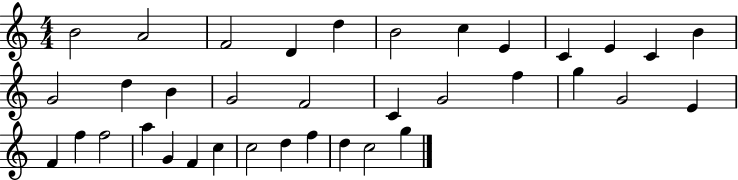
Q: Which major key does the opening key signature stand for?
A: C major